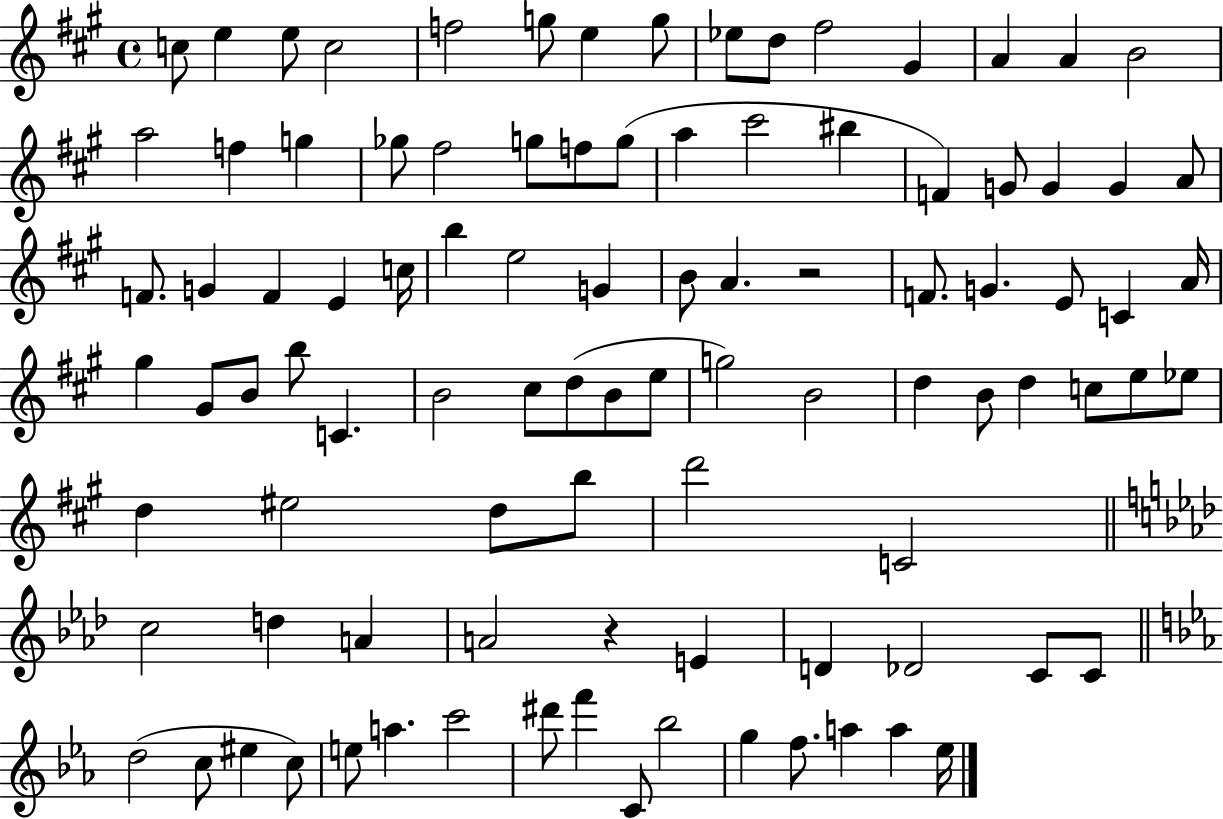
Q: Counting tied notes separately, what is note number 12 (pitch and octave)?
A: G#4